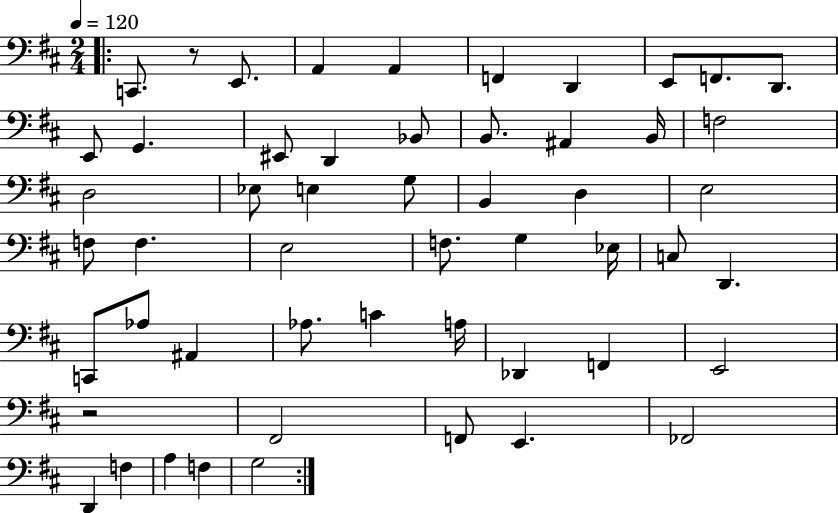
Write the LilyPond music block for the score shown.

{
  \clef bass
  \numericTimeSignature
  \time 2/4
  \key d \major
  \tempo 4 = 120
  \repeat volta 2 { \bar ".|:" c,8. r8 e,8. | a,4 a,4 | f,4 d,4 | e,8 f,8. d,8. | \break e,8 g,4. | eis,8 d,4 bes,8 | b,8. ais,4 b,16 | f2 | \break d2 | ees8 e4 g8 | b,4 d4 | e2 | \break f8 f4. | e2 | f8. g4 ees16 | c8 d,4. | \break c,8 aes8 ais,4 | aes8. c'4 a16 | des,4 f,4 | e,2 | \break r2 | fis,2 | f,8 e,4. | fes,2 | \break d,4 f4 | a4 f4 | g2 | }
}